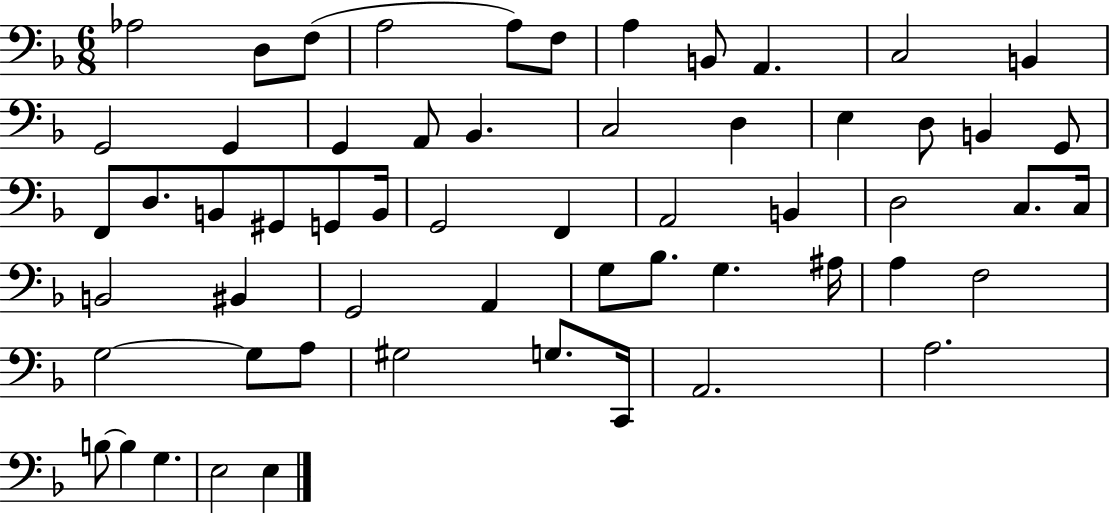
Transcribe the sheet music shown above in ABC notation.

X:1
T:
M:6/8
L:1/8
K:F clef=bass
_A,4 D, (F, | A,4 A,) F, | A,2 =B,, A,,3 | C,4 =B,,2 |
G,,4 G,,2 | G,,2 A,, B,,3 | C,4 D,2 | E,2 D, =B,,2 G,, |
F,, D,3/2 =B,, ^G,, =G,, =B,,/2 | G,,4 F,,2 | A,,4 =B,,2 | D,4 C,3/2 C,/2 |
=B,,4 ^B,,2 | G,,4 A,,2 | G, B,3/2 G,3 ^A,/2 | A,2 F,4 |
G,4- G, A, | ^G,4 =G,3/2 C,,/2 | A,,6 | A,6 |
=B,- =B,2 G,3 | E,4 E,2 |]